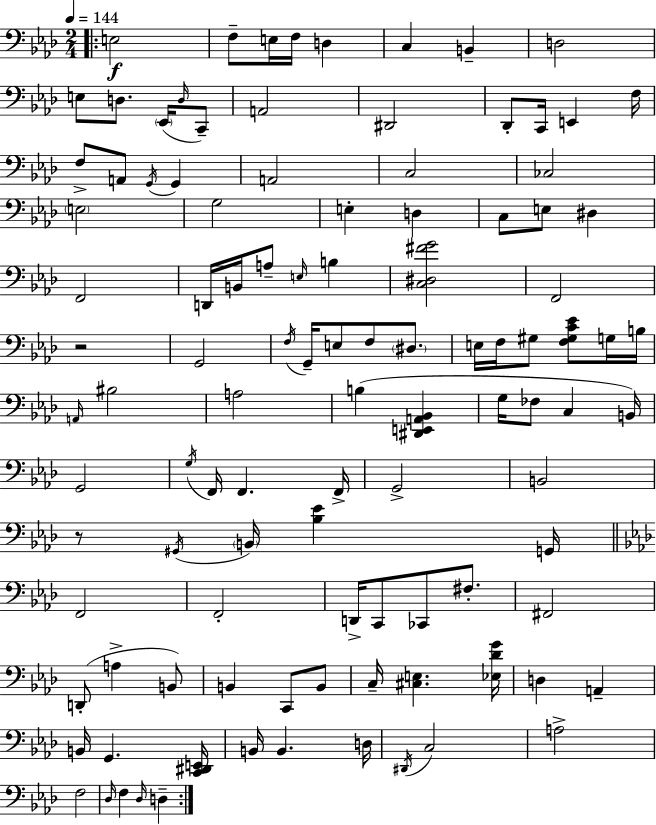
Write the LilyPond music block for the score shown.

{
  \clef bass
  \numericTimeSignature
  \time 2/4
  \key f \minor
  \tempo 4 = 144
  \repeat volta 2 { \bar ".|:" e2\f | f8-- e16 f16 d4 | c4 b,4-- | d2 | \break e8 d8. \parenthesize ees,16( \grace { d16 } c,8--) | a,2 | dis,2 | des,8-. c,16 e,4 f16 | \break f8-> a,8 \acciaccatura { g,16 } g,4 | a,2 | c2 | ces2 | \break \parenthesize e2 | g2 | e4-. d4 | c8 e8 dis4 | \break f,2 | d,16 b,16 a8-- \grace { e16 } b4 | <c dis fis' g'>2 | f,2 | \break r2 | g,2 | \acciaccatura { f16 } g,16-- e8 f8 \parenthesize dis8. | e16 f16 gis8 <f gis c' ees'>8 g16 b16 | \break \grace { a,16 } bis2 | a2 | b4( <dis, e, a, bes,>4 | g16 fes8 c4 b,16) | \break g,2 | \acciaccatura { g16 } f,16 f,4. f,16-> | g,2-> | b,2 | \break r8 \acciaccatura { gis,16 } \parenthesize b,16 <bes ees'>4 g,16 | \bar "||" \break \key aes \major f,2 | f,2-. | d,16-> c,8 ces,8 fis8.-. | fis,2 | \break d,8-.( a4-> b,8) | b,4 c,8 b,8 | c16-- <cis e>4. <ees des' g'>16 | d4 a,4-- | \break b,16 g,4. <c, dis, e,>16 | b,16 b,4. d16 | \acciaccatura { dis,16 } c2 | a2-> | \break f2 | \grace { des16 } f4 \grace { des16 } d4-- | }
}